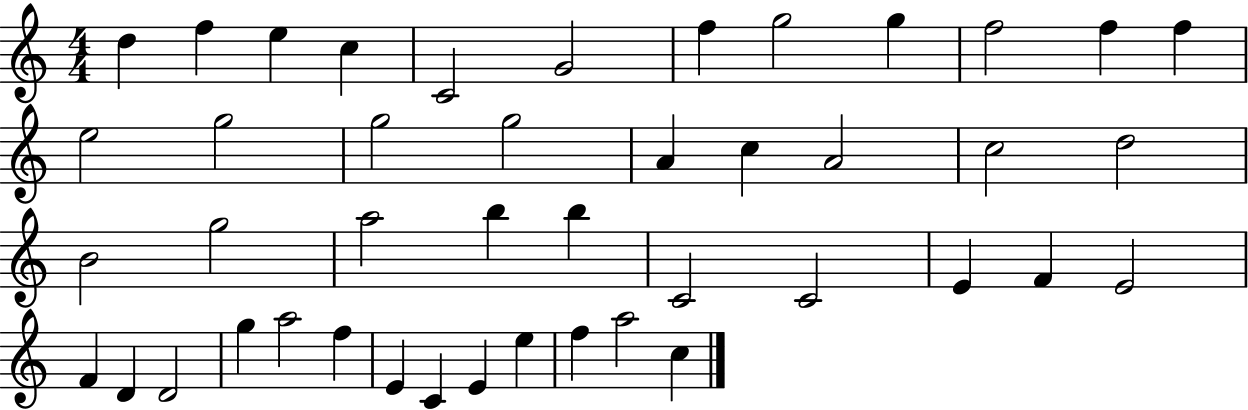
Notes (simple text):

D5/q F5/q E5/q C5/q C4/h G4/h F5/q G5/h G5/q F5/h F5/q F5/q E5/h G5/h G5/h G5/h A4/q C5/q A4/h C5/h D5/h B4/h G5/h A5/h B5/q B5/q C4/h C4/h E4/q F4/q E4/h F4/q D4/q D4/h G5/q A5/h F5/q E4/q C4/q E4/q E5/q F5/q A5/h C5/q